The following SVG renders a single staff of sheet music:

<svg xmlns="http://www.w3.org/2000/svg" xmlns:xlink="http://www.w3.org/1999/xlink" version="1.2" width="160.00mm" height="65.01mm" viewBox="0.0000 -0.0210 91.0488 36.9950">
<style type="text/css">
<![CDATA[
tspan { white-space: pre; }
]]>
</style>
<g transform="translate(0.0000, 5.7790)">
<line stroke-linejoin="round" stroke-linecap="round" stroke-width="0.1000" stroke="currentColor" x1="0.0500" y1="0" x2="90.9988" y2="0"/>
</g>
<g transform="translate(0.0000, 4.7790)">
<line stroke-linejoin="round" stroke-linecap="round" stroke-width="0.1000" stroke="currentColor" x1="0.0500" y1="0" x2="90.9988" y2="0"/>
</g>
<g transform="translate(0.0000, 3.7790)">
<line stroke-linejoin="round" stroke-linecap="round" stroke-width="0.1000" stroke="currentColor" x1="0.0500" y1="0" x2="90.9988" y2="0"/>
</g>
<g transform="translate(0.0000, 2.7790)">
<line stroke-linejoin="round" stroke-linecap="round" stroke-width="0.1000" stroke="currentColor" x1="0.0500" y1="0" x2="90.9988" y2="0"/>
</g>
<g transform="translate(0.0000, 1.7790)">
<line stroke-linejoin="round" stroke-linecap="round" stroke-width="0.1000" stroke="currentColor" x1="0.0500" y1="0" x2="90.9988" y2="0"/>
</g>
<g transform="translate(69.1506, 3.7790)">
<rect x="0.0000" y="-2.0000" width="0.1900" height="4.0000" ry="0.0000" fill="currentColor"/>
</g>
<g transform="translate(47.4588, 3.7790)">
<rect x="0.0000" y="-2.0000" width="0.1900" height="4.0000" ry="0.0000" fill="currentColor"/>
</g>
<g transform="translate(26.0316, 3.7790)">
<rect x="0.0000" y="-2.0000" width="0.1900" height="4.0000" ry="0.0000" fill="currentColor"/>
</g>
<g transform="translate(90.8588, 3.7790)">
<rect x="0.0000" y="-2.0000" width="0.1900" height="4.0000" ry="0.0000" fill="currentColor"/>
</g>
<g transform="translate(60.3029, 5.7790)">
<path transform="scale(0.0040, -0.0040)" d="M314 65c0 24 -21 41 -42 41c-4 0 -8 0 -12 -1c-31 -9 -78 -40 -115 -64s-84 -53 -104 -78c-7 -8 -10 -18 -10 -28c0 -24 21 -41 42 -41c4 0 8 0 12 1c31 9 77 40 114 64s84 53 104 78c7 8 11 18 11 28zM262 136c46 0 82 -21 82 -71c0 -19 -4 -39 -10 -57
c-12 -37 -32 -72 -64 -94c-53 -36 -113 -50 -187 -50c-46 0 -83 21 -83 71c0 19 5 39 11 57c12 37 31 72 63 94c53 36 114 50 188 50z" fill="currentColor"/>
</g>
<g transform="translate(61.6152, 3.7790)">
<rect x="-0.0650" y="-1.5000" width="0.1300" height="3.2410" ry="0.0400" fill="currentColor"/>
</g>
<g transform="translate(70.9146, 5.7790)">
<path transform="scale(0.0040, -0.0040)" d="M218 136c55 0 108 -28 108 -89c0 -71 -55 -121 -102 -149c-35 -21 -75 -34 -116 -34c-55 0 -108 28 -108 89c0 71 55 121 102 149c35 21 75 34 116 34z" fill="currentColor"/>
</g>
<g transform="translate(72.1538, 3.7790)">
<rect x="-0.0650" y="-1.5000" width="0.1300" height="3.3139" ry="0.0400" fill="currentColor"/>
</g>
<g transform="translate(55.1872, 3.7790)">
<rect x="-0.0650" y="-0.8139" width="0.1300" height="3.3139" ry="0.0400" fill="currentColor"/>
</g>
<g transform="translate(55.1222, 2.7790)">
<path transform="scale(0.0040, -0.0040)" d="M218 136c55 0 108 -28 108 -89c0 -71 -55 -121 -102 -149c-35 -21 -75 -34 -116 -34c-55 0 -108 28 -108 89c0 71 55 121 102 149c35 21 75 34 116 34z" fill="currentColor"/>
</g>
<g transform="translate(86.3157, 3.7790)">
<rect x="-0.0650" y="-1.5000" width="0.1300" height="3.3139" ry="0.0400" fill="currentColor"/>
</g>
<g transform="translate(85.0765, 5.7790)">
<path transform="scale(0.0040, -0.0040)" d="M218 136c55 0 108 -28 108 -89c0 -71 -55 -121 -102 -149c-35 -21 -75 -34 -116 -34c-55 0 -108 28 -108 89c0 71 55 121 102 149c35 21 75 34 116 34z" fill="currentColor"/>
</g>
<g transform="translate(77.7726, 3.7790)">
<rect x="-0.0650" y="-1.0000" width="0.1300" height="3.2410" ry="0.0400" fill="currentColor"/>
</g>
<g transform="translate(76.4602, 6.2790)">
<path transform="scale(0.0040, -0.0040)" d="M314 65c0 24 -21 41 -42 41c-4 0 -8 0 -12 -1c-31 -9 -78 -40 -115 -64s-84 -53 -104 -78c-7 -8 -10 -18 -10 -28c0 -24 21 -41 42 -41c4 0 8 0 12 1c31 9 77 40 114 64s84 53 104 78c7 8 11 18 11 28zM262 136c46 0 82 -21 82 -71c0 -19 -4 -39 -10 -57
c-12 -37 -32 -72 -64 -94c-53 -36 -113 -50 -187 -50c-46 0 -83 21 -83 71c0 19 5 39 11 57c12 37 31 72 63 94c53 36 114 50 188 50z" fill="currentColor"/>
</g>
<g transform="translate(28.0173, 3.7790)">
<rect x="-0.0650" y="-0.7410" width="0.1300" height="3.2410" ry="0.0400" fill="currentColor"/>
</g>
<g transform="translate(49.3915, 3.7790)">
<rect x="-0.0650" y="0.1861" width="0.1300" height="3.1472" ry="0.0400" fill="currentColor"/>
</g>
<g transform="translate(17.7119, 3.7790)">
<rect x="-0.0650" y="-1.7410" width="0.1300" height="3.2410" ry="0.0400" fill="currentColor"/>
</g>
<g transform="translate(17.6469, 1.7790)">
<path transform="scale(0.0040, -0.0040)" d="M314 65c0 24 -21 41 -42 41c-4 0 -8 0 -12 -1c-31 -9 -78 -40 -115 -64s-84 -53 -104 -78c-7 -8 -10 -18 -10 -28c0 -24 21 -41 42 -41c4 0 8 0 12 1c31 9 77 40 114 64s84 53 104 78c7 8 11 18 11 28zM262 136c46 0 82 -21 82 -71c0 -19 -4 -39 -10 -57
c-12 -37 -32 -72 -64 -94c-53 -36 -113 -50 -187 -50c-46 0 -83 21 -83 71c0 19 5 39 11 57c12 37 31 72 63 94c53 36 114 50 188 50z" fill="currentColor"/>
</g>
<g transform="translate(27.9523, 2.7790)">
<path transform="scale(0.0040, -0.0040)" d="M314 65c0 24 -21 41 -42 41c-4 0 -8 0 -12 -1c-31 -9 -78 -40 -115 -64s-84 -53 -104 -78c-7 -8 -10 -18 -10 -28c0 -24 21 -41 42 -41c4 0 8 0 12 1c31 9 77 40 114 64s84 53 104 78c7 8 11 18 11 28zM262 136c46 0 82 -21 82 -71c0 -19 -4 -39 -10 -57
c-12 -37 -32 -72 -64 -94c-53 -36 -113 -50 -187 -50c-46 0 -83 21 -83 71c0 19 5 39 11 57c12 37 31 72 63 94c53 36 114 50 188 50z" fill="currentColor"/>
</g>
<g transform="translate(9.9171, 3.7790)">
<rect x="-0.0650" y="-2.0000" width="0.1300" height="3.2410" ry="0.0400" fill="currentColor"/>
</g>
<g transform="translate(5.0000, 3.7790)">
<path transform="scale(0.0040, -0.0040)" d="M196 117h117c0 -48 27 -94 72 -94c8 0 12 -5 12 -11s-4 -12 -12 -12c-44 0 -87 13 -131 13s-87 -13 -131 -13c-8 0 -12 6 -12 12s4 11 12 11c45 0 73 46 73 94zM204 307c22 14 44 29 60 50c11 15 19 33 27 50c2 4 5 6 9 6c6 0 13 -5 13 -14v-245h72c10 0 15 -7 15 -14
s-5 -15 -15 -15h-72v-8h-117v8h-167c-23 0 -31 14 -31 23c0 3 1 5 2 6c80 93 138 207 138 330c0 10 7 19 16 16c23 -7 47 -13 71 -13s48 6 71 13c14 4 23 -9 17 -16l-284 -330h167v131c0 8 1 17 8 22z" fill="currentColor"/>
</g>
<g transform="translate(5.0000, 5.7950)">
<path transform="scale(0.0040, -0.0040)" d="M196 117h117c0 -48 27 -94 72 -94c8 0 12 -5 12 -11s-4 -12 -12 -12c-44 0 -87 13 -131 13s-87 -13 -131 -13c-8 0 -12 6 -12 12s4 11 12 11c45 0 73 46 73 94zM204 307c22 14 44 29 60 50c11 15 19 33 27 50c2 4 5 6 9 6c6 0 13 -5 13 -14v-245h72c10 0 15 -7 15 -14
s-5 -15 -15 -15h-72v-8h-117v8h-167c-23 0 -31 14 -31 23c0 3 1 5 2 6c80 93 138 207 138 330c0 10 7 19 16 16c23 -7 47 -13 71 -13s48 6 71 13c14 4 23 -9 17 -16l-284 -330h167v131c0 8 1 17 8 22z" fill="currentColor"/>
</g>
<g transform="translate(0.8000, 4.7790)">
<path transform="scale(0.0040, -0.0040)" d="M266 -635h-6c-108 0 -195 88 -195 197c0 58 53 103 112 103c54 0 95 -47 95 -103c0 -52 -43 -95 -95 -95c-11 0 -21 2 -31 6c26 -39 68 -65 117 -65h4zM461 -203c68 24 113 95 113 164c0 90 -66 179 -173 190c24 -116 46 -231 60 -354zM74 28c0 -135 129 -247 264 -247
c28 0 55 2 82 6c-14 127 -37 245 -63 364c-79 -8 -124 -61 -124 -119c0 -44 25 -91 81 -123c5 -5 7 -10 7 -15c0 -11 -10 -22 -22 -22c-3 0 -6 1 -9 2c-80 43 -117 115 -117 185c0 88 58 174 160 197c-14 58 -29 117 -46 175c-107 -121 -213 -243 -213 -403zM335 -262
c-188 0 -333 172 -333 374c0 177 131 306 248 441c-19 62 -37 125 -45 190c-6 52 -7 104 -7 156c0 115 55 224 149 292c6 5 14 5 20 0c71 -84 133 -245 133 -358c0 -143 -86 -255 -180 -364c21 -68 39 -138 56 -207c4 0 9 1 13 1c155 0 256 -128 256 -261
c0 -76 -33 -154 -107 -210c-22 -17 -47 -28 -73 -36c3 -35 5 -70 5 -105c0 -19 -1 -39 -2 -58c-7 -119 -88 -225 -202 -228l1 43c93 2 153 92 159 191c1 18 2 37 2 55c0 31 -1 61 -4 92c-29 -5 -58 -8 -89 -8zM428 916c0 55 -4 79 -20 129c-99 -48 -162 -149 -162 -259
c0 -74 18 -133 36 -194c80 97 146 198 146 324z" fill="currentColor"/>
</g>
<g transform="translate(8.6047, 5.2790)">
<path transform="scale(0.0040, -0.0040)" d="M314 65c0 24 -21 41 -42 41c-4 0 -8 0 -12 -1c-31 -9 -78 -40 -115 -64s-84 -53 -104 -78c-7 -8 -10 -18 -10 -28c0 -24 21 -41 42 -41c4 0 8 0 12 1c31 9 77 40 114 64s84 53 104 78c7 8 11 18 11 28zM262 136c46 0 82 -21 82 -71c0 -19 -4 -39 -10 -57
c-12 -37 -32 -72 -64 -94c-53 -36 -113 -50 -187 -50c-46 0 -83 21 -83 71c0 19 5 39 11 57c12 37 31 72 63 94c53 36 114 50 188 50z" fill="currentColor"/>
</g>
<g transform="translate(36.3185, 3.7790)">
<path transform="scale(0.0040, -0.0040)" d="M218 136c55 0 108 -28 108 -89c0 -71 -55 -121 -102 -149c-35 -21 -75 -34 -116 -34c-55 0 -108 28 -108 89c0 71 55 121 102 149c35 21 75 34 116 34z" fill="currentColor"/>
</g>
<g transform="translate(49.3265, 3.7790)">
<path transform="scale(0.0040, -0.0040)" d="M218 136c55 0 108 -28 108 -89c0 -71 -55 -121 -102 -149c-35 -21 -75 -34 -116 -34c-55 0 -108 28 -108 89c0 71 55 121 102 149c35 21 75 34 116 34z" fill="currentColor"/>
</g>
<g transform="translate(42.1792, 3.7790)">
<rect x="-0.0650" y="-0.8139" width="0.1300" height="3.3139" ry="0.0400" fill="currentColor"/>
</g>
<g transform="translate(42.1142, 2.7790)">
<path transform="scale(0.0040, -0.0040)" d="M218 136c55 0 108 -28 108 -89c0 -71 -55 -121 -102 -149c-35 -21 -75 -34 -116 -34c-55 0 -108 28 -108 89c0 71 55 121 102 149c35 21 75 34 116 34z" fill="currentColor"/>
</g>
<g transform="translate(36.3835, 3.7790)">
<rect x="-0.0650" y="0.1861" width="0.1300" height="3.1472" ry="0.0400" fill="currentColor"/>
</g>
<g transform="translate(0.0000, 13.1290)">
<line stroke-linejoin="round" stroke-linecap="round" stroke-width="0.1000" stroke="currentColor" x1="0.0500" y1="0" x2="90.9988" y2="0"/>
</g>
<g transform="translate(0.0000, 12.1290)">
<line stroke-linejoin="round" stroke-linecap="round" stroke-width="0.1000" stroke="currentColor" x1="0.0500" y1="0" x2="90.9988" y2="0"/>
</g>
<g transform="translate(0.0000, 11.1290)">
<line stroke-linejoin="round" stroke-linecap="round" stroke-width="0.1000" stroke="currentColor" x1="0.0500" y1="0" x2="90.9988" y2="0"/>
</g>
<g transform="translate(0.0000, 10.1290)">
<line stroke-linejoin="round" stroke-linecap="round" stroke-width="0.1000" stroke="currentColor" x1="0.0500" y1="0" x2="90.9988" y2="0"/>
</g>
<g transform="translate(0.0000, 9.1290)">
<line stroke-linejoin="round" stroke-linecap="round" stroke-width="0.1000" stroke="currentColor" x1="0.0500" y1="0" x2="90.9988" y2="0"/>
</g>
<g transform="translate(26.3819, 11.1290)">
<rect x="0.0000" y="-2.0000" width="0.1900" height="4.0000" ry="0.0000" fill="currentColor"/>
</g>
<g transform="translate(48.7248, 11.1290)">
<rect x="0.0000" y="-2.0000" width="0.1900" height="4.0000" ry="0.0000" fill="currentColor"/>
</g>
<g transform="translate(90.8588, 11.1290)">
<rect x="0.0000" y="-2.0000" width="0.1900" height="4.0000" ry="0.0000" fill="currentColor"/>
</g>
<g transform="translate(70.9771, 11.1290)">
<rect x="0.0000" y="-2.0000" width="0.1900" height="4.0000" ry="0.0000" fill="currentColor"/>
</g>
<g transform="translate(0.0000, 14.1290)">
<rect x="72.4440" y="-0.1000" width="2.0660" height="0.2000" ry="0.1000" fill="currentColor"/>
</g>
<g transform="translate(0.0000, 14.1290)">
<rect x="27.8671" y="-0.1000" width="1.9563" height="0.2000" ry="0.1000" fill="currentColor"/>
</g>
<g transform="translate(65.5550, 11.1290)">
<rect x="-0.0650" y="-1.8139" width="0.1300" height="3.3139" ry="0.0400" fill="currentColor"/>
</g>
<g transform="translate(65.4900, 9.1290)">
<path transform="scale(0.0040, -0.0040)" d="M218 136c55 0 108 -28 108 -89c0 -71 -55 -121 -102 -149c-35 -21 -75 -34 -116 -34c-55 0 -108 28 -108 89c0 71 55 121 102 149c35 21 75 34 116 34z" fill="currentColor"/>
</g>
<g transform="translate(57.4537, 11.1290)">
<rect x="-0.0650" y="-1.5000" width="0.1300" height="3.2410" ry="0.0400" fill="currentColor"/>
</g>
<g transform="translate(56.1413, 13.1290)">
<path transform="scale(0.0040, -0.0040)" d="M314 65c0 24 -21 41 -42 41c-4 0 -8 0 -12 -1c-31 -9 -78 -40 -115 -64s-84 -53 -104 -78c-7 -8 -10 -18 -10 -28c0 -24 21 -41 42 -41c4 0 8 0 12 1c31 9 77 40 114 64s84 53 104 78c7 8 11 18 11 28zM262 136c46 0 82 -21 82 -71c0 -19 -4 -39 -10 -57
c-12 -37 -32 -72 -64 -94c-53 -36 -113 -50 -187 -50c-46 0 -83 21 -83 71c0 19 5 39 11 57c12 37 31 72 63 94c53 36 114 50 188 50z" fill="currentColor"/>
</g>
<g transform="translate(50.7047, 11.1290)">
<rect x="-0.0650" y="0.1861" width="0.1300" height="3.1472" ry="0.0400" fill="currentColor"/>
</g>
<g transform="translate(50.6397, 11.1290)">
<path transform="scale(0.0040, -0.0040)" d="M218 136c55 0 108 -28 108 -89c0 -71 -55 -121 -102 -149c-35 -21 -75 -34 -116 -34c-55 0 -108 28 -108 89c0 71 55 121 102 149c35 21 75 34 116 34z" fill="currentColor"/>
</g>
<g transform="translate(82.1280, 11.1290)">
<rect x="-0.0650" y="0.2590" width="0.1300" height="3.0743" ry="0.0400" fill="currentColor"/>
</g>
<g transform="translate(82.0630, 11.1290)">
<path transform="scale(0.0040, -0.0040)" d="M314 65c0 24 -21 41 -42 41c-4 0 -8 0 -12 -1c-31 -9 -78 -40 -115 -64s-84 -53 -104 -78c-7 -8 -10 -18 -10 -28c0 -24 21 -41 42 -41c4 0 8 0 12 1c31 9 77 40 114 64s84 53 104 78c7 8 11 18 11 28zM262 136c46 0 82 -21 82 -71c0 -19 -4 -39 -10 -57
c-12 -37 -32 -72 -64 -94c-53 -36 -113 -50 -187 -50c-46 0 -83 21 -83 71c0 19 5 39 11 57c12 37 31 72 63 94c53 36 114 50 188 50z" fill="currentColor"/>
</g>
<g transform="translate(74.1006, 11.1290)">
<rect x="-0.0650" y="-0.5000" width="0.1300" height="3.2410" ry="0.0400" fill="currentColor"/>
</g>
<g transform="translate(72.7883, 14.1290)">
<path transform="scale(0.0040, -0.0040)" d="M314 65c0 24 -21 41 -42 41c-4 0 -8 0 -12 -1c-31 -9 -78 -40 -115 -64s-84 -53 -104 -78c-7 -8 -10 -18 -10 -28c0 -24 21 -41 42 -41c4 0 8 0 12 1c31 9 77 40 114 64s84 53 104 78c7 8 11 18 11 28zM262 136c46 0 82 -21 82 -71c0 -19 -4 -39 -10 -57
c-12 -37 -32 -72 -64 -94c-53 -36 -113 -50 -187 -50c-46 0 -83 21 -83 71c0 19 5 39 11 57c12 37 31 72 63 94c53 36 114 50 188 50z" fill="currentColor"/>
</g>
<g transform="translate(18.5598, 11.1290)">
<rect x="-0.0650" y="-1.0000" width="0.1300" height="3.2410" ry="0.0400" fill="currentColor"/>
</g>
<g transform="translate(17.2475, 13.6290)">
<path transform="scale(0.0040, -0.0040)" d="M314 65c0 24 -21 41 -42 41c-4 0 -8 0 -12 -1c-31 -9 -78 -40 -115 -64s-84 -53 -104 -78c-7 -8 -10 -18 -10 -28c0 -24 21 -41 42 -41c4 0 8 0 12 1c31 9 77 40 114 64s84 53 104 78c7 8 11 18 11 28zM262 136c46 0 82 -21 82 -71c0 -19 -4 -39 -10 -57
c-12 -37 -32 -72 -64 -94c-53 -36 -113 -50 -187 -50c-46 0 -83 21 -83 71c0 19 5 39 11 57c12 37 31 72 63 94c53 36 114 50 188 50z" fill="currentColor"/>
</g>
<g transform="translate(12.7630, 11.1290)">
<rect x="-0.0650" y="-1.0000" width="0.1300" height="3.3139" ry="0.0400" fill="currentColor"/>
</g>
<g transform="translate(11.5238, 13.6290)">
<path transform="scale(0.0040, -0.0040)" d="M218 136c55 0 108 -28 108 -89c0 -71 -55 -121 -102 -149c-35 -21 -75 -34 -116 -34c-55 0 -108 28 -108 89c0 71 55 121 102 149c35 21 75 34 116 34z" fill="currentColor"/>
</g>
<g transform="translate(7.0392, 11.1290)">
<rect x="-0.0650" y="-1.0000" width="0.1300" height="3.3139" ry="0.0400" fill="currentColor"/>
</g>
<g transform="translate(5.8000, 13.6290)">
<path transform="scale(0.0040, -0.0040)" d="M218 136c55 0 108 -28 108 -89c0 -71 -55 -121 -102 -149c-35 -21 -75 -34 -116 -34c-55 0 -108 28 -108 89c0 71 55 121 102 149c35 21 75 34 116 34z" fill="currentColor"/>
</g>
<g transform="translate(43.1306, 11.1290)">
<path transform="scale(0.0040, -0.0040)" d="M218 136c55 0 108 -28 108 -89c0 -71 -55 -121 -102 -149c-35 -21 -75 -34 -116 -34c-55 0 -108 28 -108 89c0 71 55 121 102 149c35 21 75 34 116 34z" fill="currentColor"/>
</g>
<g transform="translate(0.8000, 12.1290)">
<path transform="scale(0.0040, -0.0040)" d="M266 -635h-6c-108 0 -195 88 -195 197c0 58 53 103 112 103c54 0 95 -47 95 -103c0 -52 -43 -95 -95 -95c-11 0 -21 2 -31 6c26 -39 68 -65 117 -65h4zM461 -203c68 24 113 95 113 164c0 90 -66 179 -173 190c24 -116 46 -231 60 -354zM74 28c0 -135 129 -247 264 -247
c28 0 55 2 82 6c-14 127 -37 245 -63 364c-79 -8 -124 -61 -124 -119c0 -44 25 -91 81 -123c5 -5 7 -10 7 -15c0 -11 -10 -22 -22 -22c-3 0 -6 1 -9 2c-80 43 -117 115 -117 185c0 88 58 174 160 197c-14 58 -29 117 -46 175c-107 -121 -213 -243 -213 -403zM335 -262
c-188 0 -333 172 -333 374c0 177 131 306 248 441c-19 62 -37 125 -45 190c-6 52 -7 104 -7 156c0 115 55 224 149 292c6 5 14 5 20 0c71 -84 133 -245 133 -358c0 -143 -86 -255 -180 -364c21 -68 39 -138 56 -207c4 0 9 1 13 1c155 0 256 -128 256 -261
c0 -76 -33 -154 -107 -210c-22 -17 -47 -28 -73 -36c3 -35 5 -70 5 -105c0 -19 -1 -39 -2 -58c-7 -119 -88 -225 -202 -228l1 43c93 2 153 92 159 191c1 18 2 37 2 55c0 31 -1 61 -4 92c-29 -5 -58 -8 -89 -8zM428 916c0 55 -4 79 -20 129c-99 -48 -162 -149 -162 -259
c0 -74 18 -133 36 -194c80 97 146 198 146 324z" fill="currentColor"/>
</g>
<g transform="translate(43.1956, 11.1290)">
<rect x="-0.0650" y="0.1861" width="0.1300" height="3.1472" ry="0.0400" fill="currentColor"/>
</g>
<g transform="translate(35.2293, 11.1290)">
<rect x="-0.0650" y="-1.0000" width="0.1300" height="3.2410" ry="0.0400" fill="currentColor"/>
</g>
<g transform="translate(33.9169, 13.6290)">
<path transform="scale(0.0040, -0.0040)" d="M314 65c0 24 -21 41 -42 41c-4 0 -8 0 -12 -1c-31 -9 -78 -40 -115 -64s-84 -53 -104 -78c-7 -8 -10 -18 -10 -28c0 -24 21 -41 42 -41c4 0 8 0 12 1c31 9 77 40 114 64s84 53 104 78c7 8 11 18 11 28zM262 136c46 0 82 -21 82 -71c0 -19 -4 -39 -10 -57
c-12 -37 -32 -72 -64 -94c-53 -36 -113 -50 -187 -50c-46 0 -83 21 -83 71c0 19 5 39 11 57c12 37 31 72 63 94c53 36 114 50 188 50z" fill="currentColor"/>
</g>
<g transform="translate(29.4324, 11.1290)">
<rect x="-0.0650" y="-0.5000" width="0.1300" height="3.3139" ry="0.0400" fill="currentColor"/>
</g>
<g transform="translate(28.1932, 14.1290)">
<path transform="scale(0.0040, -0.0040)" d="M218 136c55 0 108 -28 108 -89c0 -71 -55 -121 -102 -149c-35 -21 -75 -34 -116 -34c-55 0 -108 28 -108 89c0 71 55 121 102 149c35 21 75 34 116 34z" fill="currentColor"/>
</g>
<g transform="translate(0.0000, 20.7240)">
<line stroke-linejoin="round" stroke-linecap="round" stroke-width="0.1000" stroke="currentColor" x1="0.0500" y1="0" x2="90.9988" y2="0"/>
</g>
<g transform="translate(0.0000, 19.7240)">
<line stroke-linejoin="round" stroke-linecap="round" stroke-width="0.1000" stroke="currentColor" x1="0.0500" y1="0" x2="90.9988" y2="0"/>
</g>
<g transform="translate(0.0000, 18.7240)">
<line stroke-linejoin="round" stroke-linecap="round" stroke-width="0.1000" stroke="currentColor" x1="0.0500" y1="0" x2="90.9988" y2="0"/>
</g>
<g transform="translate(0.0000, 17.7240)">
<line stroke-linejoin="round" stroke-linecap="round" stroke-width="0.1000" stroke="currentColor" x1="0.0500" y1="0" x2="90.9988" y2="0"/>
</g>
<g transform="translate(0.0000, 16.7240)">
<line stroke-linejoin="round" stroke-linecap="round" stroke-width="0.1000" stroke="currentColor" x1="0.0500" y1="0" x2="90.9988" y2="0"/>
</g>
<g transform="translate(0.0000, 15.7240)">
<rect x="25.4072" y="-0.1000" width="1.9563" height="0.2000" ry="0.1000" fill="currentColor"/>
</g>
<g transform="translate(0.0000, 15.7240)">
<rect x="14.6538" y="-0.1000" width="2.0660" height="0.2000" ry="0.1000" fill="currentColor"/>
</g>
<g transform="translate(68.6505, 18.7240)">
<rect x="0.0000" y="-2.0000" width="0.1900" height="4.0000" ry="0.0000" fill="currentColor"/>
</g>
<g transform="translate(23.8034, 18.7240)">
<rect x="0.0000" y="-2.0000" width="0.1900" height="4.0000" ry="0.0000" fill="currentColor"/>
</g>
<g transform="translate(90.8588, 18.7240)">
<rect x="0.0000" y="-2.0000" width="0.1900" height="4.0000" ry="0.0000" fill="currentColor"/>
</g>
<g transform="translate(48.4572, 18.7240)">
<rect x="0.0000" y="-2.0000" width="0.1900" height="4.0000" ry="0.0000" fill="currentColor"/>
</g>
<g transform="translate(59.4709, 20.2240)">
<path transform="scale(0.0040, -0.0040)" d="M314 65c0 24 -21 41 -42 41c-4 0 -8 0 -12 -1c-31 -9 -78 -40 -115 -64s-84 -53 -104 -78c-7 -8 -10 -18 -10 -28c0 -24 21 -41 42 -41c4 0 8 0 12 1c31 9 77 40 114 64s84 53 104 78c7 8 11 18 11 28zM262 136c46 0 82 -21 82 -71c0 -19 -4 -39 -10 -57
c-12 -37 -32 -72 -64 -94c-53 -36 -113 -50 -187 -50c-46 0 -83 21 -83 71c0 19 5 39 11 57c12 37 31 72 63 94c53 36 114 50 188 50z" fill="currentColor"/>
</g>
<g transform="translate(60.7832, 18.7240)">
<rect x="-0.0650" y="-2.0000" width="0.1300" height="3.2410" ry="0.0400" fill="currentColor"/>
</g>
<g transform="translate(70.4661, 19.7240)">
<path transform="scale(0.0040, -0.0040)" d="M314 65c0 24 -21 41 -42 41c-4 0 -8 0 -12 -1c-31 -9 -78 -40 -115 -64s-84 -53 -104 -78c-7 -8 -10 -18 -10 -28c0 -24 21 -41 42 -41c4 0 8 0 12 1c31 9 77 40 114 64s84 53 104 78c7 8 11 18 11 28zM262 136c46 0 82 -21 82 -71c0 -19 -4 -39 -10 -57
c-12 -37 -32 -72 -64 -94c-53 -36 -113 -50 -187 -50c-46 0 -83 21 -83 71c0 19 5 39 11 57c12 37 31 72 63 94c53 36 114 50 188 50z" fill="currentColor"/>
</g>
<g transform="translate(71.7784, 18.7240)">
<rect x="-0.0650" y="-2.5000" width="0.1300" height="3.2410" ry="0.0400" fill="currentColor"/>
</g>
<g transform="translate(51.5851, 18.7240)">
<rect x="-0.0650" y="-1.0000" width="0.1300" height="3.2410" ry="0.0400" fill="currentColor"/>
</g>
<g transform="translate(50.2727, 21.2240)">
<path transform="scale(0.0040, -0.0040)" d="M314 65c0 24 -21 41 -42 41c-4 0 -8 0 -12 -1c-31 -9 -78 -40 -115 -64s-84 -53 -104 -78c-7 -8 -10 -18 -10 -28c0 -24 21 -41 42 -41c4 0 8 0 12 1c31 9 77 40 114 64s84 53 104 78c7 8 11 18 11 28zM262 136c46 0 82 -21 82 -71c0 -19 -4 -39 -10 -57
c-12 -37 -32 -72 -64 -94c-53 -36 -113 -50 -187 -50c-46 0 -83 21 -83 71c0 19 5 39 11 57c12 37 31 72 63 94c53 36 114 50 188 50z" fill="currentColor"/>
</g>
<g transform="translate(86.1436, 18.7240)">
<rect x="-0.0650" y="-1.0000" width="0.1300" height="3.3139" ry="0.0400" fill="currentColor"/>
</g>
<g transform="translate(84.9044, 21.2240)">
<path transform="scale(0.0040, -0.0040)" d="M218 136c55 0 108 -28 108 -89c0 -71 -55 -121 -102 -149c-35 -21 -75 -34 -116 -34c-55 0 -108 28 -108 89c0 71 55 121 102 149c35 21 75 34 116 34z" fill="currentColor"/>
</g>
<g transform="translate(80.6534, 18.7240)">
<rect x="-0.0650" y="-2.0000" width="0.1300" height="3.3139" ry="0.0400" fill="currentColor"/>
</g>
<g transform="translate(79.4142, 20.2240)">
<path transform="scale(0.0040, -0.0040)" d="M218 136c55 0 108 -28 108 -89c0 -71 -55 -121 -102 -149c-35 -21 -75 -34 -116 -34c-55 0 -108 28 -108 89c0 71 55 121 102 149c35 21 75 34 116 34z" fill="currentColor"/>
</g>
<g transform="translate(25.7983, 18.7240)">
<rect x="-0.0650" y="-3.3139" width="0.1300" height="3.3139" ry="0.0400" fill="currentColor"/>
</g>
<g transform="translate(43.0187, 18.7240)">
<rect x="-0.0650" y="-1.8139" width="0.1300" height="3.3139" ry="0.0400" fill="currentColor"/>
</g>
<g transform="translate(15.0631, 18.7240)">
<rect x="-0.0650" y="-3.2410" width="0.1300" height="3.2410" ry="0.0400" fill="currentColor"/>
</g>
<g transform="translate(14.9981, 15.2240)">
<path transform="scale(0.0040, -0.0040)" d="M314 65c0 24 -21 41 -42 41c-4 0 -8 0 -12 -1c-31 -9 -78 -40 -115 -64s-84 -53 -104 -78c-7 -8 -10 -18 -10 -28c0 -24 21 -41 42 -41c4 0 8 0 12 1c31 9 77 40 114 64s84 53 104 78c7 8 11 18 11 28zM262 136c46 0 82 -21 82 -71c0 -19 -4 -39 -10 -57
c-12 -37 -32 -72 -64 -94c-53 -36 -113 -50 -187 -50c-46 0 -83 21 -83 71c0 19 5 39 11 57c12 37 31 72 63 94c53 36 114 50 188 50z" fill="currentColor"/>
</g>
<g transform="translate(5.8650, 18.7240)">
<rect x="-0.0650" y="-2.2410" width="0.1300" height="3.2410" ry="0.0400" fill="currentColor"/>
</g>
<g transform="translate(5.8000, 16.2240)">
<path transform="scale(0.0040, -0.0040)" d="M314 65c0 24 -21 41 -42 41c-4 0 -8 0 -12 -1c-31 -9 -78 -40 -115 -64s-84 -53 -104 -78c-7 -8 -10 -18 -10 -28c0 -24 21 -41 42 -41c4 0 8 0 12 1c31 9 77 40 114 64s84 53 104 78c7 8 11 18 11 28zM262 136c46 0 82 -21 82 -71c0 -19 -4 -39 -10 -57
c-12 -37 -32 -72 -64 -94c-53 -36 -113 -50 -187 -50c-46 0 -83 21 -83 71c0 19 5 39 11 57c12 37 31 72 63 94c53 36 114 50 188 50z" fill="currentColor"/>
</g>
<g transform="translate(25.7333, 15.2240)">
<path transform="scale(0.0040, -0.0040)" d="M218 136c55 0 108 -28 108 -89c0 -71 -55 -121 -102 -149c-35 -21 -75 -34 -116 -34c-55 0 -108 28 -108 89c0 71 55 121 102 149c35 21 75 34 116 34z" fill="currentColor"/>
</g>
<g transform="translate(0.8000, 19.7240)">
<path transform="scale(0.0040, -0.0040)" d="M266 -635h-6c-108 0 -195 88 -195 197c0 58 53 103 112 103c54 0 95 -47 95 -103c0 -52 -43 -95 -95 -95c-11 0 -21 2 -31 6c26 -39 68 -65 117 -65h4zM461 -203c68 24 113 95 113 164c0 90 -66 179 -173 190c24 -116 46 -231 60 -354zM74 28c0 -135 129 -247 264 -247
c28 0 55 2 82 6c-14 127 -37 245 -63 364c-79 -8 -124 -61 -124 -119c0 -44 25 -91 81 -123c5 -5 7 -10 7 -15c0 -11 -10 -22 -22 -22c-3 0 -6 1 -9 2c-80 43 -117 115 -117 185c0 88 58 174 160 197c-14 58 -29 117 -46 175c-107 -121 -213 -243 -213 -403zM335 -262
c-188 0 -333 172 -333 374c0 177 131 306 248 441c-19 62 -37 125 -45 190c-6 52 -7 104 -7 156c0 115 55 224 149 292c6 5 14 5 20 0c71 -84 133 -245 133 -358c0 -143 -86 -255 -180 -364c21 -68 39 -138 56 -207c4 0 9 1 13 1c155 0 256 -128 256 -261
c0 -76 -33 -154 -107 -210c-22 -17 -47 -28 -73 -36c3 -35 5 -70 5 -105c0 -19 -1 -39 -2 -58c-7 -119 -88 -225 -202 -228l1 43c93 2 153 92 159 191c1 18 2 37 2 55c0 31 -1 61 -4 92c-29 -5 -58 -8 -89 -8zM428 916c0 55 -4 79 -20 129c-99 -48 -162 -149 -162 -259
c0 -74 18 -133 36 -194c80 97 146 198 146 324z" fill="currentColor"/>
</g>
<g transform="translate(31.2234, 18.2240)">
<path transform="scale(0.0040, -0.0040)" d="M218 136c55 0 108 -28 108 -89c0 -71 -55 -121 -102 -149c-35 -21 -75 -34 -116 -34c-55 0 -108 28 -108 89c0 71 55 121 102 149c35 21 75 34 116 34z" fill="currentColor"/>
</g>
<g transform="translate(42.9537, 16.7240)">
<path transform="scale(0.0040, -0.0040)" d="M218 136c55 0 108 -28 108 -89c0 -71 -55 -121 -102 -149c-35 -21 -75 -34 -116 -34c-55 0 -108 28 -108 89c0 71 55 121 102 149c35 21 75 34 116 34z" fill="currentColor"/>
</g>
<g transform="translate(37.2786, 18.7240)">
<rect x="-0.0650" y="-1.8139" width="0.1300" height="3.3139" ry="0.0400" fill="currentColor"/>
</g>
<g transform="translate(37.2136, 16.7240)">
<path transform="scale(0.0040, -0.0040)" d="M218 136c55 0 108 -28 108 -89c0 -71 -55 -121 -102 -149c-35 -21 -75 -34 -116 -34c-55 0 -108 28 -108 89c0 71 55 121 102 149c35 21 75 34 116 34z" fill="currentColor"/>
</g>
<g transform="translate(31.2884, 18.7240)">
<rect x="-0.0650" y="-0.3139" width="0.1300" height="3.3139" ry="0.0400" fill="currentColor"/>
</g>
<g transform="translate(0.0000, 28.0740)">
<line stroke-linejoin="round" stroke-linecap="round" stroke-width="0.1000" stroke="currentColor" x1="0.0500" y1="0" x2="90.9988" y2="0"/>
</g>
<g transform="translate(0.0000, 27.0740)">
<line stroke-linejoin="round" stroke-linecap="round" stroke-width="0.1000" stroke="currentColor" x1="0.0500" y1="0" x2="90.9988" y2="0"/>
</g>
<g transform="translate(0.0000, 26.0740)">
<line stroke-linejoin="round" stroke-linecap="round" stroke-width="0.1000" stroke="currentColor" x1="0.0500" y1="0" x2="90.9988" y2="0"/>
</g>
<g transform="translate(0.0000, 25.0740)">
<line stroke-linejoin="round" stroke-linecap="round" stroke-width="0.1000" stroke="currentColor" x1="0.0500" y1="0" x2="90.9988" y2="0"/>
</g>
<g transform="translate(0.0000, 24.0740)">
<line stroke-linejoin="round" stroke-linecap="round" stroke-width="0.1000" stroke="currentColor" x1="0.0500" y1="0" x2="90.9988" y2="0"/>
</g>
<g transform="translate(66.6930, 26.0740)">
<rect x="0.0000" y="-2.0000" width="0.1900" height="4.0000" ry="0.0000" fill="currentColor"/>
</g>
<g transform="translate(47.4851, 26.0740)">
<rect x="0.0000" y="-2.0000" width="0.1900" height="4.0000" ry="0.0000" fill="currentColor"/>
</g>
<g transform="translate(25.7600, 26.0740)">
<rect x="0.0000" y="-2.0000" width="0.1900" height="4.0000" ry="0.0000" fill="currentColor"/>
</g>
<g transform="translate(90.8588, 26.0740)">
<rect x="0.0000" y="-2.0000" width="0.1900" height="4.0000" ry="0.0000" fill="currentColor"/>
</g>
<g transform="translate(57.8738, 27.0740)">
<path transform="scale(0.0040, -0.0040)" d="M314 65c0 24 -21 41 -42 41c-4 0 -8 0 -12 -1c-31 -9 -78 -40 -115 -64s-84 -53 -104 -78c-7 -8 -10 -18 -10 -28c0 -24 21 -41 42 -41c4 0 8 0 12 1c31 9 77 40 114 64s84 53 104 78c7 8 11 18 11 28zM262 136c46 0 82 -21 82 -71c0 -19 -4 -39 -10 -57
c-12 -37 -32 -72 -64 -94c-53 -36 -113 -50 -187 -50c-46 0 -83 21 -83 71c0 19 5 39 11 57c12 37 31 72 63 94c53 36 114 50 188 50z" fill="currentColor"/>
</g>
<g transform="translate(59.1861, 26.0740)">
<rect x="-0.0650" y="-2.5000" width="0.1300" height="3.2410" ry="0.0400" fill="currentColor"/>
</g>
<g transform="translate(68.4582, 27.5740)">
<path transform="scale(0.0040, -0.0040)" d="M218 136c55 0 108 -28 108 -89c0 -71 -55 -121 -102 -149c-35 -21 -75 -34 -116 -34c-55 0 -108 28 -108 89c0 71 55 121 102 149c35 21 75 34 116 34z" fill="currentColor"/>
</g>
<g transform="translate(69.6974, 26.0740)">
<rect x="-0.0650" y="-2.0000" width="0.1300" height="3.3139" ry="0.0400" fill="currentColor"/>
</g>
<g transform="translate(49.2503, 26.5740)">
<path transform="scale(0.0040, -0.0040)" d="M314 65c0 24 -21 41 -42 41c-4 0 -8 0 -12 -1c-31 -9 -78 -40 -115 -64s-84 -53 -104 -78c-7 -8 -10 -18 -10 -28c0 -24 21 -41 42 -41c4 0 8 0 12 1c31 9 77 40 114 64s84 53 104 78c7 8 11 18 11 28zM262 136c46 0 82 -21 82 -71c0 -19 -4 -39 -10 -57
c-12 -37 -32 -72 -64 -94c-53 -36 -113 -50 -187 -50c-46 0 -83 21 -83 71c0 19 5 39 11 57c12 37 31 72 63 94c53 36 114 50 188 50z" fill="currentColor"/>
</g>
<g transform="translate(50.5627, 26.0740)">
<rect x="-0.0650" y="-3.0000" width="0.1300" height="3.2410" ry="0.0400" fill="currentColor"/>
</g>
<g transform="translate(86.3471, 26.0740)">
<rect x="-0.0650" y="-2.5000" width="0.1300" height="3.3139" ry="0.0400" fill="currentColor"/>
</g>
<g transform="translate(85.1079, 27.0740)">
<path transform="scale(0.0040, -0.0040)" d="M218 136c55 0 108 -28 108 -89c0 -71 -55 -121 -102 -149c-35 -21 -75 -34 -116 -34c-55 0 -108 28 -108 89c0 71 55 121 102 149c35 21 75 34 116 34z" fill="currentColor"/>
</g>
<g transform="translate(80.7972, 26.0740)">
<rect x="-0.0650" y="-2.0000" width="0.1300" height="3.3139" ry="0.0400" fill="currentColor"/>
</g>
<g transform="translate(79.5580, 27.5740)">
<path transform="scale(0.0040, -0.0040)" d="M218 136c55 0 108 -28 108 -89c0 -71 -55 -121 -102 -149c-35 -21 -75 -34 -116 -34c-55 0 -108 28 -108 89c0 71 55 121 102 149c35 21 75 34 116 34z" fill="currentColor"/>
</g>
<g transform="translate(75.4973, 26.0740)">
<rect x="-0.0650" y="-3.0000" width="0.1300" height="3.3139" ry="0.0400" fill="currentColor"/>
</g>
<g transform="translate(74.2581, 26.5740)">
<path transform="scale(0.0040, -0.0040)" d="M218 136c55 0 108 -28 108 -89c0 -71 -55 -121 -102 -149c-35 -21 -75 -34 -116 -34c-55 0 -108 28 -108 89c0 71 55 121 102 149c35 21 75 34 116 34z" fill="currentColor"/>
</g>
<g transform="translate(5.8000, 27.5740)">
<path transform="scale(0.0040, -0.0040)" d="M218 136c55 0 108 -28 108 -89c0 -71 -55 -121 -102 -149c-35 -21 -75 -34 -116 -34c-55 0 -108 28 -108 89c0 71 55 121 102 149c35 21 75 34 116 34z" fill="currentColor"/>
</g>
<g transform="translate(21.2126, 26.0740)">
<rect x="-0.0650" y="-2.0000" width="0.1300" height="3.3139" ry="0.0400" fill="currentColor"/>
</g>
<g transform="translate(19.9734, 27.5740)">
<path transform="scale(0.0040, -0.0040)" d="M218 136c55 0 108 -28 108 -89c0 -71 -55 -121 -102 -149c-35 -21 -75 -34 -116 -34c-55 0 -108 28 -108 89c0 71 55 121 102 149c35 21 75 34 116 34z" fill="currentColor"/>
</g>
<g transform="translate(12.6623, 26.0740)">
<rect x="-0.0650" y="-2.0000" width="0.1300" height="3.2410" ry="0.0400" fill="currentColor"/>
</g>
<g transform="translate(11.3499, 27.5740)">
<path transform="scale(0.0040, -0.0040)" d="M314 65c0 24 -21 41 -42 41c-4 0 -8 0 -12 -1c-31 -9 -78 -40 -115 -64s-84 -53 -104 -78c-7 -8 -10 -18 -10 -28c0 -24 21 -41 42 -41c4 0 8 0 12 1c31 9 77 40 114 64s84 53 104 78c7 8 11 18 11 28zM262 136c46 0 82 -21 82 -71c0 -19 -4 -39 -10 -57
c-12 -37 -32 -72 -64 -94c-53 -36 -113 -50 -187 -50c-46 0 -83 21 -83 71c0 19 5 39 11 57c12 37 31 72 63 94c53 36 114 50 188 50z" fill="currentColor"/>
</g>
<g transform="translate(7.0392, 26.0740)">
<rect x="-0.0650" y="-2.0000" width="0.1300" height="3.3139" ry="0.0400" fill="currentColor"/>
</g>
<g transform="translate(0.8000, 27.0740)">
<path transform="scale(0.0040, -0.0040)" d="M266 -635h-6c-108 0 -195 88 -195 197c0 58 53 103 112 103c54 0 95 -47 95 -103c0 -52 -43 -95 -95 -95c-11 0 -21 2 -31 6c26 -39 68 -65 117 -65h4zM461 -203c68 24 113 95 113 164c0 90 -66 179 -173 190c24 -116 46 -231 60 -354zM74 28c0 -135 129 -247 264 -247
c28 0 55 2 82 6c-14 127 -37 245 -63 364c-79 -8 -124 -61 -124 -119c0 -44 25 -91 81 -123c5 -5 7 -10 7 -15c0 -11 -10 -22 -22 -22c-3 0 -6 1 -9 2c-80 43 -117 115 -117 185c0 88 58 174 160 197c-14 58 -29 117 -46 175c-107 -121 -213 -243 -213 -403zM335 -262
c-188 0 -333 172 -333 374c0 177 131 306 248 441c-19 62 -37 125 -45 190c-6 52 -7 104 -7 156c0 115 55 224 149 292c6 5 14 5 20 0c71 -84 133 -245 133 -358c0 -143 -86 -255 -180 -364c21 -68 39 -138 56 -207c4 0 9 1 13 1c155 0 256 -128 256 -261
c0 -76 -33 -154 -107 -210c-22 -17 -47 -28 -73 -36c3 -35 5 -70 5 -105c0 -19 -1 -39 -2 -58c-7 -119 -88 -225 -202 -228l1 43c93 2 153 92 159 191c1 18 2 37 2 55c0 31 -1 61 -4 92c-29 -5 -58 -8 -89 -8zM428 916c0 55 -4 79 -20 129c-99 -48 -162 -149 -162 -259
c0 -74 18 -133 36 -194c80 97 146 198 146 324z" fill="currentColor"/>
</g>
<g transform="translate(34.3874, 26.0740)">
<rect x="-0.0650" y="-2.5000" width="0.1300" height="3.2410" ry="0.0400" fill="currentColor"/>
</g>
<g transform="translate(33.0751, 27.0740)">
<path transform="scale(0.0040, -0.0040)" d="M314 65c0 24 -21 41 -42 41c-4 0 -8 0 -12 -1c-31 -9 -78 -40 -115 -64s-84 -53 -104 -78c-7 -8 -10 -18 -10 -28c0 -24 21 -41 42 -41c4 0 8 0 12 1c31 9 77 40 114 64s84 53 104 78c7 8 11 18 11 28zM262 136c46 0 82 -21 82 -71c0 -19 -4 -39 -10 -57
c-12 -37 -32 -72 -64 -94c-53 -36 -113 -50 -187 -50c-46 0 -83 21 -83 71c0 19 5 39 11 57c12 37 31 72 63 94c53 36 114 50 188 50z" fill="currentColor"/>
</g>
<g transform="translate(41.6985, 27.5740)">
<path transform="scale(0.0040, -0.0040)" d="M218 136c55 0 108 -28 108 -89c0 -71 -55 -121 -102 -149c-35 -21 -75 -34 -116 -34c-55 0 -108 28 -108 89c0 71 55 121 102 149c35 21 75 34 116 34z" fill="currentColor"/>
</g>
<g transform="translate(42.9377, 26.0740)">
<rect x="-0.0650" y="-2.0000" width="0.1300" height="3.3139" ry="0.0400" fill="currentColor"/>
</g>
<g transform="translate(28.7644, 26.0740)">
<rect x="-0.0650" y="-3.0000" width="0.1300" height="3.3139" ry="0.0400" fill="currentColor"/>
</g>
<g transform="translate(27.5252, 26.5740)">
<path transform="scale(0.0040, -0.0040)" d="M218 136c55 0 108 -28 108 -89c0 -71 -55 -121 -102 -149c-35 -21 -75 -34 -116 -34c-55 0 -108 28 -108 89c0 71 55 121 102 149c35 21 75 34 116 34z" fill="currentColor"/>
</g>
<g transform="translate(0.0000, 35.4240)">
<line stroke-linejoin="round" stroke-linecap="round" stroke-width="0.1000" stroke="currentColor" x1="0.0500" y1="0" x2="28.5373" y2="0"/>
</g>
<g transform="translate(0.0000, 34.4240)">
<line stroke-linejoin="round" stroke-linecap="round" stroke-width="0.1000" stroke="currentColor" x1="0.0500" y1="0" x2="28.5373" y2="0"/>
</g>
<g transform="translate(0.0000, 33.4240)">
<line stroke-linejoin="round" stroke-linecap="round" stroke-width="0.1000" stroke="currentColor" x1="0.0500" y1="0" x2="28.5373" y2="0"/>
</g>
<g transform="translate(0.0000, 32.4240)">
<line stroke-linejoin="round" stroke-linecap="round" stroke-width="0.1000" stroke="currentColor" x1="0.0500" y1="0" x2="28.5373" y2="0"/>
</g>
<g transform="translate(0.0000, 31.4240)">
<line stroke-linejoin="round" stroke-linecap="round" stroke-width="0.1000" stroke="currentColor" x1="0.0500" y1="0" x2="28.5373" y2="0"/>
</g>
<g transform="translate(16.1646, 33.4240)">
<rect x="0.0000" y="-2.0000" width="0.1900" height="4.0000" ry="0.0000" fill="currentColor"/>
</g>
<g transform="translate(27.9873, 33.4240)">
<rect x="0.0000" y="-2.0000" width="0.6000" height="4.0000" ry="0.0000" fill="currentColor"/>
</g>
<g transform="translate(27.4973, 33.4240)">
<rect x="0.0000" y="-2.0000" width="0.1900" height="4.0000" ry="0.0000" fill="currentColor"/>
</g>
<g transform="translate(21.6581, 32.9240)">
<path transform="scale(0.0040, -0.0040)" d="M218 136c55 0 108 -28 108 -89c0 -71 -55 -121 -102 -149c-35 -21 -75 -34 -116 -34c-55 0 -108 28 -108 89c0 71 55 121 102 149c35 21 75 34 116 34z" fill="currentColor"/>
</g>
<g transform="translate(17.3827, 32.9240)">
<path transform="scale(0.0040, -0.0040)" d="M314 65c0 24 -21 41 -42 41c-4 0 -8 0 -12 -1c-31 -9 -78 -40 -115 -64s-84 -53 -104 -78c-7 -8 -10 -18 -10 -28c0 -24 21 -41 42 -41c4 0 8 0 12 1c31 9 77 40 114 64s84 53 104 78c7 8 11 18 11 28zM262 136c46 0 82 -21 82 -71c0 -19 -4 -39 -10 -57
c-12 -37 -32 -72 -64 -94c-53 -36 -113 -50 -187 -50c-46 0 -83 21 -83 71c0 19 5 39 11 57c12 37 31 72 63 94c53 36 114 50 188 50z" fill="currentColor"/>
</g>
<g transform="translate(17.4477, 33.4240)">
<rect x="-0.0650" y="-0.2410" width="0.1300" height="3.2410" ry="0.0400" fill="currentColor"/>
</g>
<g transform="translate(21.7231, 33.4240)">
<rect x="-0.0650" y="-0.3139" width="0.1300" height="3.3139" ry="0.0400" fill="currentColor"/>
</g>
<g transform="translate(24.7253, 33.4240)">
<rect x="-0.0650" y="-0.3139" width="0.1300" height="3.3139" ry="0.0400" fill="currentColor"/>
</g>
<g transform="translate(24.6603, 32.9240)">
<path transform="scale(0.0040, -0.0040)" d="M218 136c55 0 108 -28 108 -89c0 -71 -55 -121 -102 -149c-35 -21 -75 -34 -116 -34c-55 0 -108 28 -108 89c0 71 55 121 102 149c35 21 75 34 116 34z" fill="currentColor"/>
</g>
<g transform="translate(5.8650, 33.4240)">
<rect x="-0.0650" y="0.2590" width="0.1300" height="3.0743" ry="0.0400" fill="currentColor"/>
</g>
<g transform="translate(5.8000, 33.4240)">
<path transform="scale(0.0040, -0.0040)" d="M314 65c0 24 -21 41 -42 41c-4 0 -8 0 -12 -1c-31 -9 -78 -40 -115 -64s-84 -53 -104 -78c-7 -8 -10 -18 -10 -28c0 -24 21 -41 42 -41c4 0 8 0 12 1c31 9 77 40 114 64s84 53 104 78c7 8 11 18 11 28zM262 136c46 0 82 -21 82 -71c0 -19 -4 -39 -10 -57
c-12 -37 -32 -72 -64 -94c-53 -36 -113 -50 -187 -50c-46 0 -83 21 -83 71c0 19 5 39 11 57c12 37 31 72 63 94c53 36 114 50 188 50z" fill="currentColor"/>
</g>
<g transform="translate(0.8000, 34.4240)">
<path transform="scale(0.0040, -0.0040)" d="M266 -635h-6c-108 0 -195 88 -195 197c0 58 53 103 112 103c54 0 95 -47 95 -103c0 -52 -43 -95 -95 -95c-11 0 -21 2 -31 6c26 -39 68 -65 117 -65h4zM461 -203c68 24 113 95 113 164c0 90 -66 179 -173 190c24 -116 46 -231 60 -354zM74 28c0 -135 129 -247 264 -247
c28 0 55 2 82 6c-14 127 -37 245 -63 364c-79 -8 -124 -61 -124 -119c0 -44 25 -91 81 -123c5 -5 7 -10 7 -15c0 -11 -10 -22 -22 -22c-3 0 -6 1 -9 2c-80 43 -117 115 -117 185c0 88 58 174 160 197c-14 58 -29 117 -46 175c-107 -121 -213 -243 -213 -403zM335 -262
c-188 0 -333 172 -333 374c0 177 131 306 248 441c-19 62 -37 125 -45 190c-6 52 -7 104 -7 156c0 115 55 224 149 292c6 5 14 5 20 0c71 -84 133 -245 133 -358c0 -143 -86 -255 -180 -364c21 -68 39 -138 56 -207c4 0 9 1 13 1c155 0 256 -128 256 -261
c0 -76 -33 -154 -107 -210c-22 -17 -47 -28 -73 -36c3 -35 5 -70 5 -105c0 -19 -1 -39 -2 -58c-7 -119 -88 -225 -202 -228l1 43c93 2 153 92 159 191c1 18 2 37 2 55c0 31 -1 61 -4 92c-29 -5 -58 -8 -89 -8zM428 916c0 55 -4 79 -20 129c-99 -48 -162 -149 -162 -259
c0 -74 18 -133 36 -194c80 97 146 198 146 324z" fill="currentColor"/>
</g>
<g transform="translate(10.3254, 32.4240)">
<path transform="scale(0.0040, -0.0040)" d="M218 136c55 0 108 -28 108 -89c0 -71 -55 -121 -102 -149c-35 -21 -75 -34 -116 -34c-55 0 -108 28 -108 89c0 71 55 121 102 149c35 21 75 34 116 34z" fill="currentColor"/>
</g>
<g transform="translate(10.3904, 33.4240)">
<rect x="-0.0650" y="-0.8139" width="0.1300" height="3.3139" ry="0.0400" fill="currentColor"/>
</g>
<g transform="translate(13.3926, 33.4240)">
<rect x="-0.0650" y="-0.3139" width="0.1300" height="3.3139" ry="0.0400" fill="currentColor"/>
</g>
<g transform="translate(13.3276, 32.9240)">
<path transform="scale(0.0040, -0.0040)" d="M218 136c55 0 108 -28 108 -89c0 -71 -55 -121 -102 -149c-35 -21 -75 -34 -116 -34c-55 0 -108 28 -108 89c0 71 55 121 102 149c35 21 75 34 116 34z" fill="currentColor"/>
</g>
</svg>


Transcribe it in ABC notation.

X:1
T:
M:4/4
L:1/8
K:C
F4 f4 | d4 B2 d2 | B2 d2 E4 | E2 D4 E2 |
D2 D2 D4 | C2 D4 B2 | B2 E4 f2 | C4 B4 |
g4 b4 | b2 c2 f2 f2 | D4 F4 | G4 F2 D2 |
F2 F4 F2 | A2 G4 F2 | A4 G4 | F2 A2 F2 G2 |
B4 d2 c2 | c4 c2 c2 |]